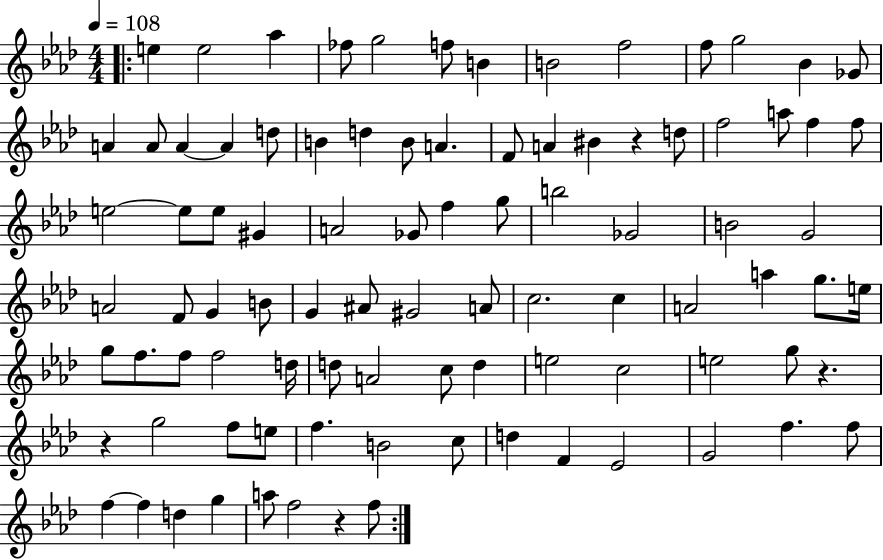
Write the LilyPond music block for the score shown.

{
  \clef treble
  \numericTimeSignature
  \time 4/4
  \key aes \major
  \tempo 4 = 108
  \repeat volta 2 { \bar ".|:" e''4 e''2 aes''4 | fes''8 g''2 f''8 b'4 | b'2 f''2 | f''8 g''2 bes'4 ges'8 | \break a'4 a'8 a'4~ a'4 d''8 | b'4 d''4 b'8 a'4. | f'8 a'4 bis'4 r4 d''8 | f''2 a''8 f''4 f''8 | \break e''2~ e''8 e''8 gis'4 | a'2 ges'8 f''4 g''8 | b''2 ges'2 | b'2 g'2 | \break a'2 f'8 g'4 b'8 | g'4 ais'8 gis'2 a'8 | c''2. c''4 | a'2 a''4 g''8. e''16 | \break g''8 f''8. f''8 f''2 d''16 | d''8 a'2 c''8 d''4 | e''2 c''2 | e''2 g''8 r4. | \break r4 g''2 f''8 e''8 | f''4. b'2 c''8 | d''4 f'4 ees'2 | g'2 f''4. f''8 | \break f''4~ f''4 d''4 g''4 | a''8 f''2 r4 f''8 | }
}